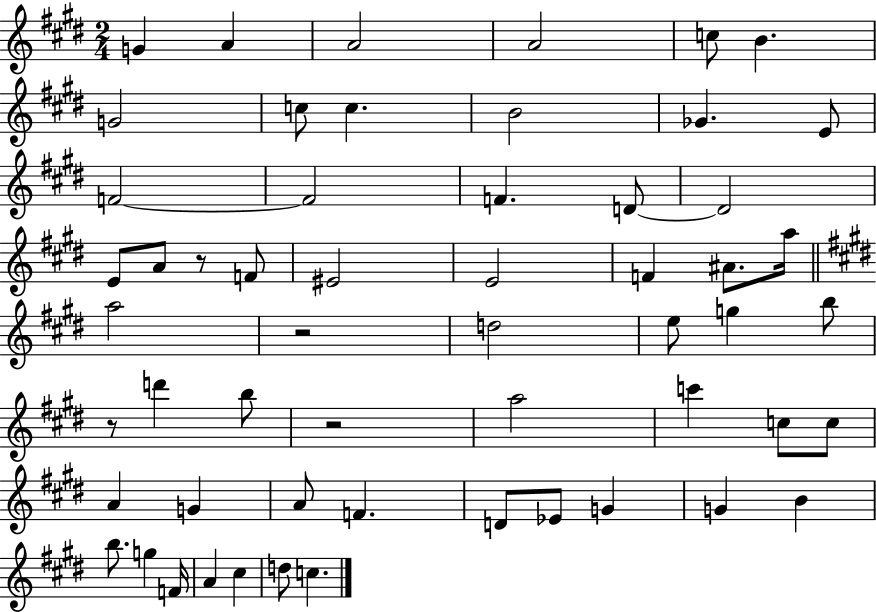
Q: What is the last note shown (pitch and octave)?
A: C5